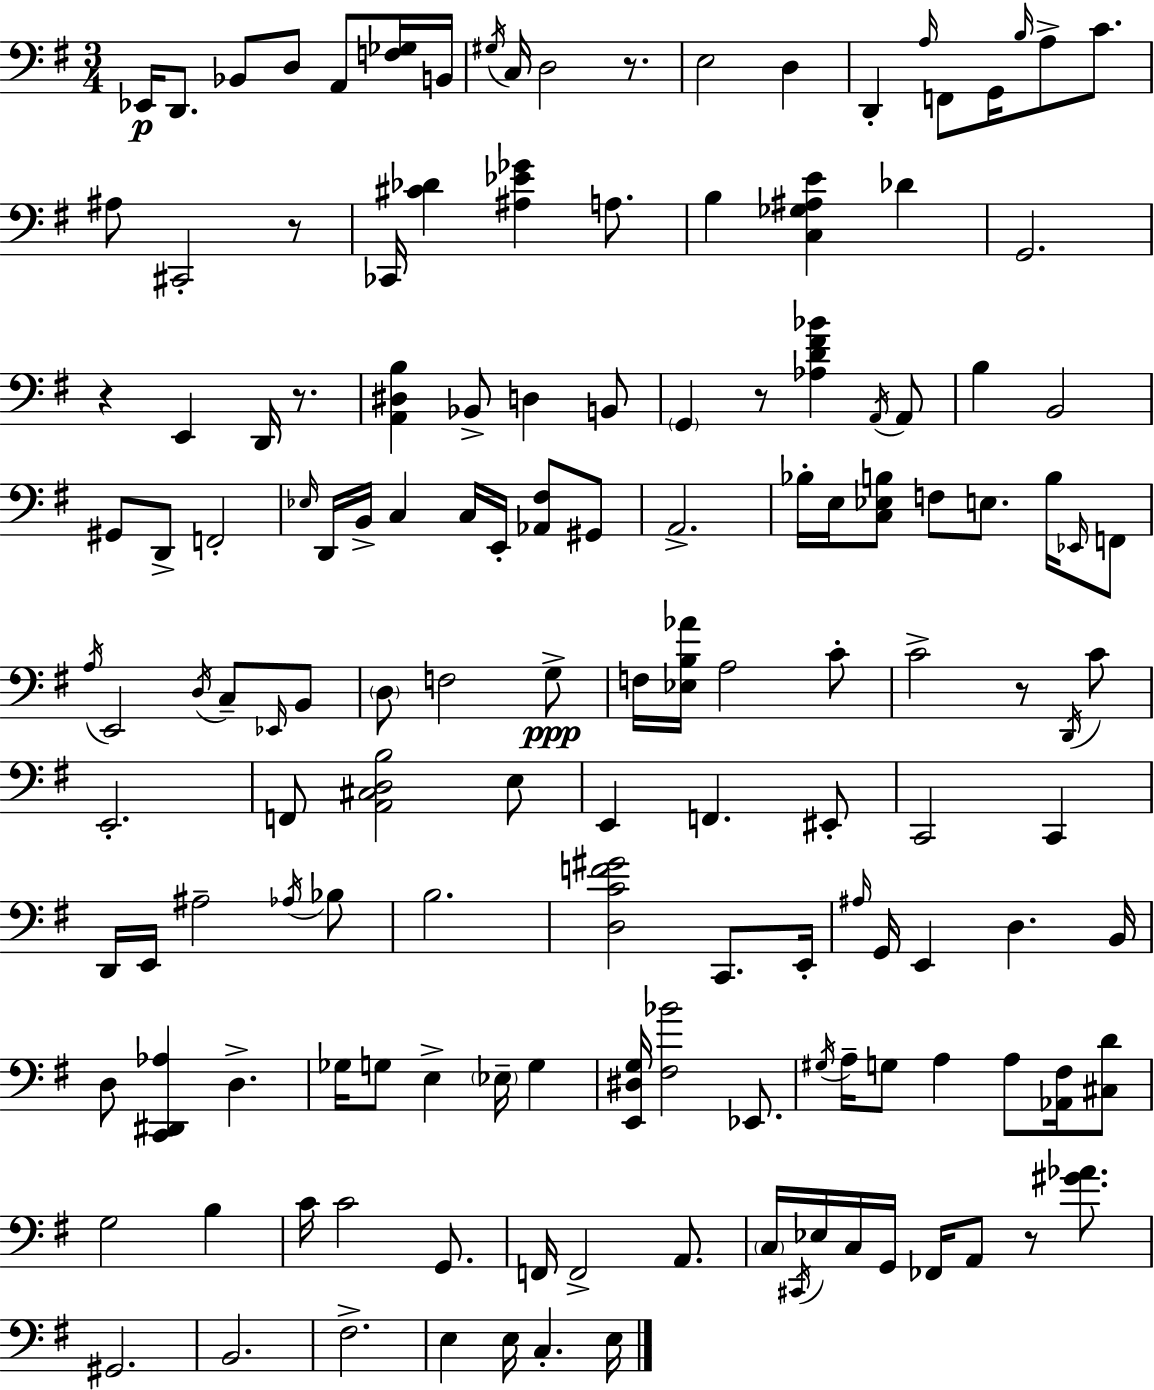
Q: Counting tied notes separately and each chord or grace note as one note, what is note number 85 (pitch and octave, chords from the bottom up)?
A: C2